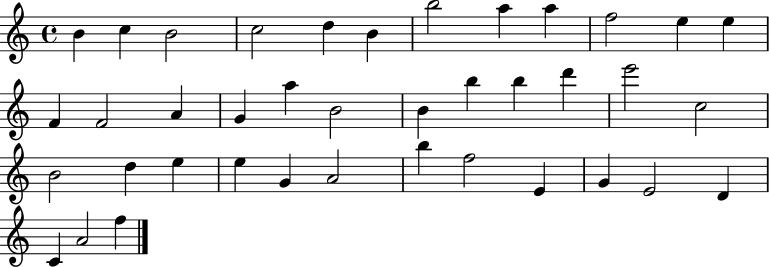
{
  \clef treble
  \time 4/4
  \defaultTimeSignature
  \key c \major
  b'4 c''4 b'2 | c''2 d''4 b'4 | b''2 a''4 a''4 | f''2 e''4 e''4 | \break f'4 f'2 a'4 | g'4 a''4 b'2 | b'4 b''4 b''4 d'''4 | e'''2 c''2 | \break b'2 d''4 e''4 | e''4 g'4 a'2 | b''4 f''2 e'4 | g'4 e'2 d'4 | \break c'4 a'2 f''4 | \bar "|."
}